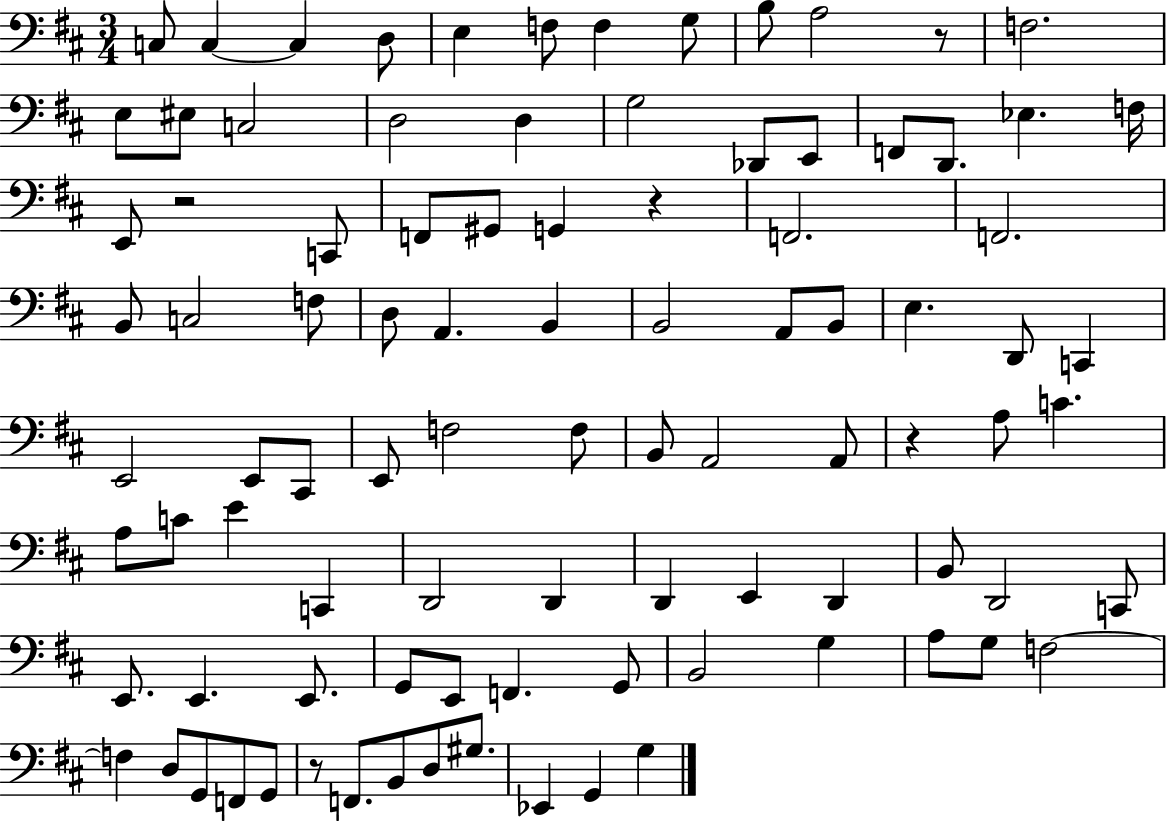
X:1
T:
M:3/4
L:1/8
K:D clef=bass
=C, =C,2- =C,2 D, | E,2 =F, =F,2 G, | B, A,4 z | =F,6 |
E, ^E, =C,4 | D,4 D,2 | G,4 _D,, E,, | =F,, D,,3/2 _E,3 =F,/2 |
E,, z4 =C,, | =F,, ^G,, =G,,2 z2 | =F,,6 | =F,,6 |
B,, =C,4 =F, | D, A,,3 B,,2 | B,,4 A,, B,, | E,3 D,, =C,,2 |
E,,4 E,, C,, | E,, =F,4 =F, | B,, A,,4 A,, | z2 A, =C3 |
A, =C E2 =C,,2 | D,,4 D,,2 | D,,2 E,,2 D,,2 | B,, D,,4 =C,, |
E,,3/2 E,,3 E,,3/2 | G,, E,, =F,,3 G,, | B,,4 G,2 | A, G, =F,4- |
=F,2 D, G,, =F,, G,, | z =F,,3/2 B,, D, ^G,3/2 | _E,,2 G,,2 G,2 |]